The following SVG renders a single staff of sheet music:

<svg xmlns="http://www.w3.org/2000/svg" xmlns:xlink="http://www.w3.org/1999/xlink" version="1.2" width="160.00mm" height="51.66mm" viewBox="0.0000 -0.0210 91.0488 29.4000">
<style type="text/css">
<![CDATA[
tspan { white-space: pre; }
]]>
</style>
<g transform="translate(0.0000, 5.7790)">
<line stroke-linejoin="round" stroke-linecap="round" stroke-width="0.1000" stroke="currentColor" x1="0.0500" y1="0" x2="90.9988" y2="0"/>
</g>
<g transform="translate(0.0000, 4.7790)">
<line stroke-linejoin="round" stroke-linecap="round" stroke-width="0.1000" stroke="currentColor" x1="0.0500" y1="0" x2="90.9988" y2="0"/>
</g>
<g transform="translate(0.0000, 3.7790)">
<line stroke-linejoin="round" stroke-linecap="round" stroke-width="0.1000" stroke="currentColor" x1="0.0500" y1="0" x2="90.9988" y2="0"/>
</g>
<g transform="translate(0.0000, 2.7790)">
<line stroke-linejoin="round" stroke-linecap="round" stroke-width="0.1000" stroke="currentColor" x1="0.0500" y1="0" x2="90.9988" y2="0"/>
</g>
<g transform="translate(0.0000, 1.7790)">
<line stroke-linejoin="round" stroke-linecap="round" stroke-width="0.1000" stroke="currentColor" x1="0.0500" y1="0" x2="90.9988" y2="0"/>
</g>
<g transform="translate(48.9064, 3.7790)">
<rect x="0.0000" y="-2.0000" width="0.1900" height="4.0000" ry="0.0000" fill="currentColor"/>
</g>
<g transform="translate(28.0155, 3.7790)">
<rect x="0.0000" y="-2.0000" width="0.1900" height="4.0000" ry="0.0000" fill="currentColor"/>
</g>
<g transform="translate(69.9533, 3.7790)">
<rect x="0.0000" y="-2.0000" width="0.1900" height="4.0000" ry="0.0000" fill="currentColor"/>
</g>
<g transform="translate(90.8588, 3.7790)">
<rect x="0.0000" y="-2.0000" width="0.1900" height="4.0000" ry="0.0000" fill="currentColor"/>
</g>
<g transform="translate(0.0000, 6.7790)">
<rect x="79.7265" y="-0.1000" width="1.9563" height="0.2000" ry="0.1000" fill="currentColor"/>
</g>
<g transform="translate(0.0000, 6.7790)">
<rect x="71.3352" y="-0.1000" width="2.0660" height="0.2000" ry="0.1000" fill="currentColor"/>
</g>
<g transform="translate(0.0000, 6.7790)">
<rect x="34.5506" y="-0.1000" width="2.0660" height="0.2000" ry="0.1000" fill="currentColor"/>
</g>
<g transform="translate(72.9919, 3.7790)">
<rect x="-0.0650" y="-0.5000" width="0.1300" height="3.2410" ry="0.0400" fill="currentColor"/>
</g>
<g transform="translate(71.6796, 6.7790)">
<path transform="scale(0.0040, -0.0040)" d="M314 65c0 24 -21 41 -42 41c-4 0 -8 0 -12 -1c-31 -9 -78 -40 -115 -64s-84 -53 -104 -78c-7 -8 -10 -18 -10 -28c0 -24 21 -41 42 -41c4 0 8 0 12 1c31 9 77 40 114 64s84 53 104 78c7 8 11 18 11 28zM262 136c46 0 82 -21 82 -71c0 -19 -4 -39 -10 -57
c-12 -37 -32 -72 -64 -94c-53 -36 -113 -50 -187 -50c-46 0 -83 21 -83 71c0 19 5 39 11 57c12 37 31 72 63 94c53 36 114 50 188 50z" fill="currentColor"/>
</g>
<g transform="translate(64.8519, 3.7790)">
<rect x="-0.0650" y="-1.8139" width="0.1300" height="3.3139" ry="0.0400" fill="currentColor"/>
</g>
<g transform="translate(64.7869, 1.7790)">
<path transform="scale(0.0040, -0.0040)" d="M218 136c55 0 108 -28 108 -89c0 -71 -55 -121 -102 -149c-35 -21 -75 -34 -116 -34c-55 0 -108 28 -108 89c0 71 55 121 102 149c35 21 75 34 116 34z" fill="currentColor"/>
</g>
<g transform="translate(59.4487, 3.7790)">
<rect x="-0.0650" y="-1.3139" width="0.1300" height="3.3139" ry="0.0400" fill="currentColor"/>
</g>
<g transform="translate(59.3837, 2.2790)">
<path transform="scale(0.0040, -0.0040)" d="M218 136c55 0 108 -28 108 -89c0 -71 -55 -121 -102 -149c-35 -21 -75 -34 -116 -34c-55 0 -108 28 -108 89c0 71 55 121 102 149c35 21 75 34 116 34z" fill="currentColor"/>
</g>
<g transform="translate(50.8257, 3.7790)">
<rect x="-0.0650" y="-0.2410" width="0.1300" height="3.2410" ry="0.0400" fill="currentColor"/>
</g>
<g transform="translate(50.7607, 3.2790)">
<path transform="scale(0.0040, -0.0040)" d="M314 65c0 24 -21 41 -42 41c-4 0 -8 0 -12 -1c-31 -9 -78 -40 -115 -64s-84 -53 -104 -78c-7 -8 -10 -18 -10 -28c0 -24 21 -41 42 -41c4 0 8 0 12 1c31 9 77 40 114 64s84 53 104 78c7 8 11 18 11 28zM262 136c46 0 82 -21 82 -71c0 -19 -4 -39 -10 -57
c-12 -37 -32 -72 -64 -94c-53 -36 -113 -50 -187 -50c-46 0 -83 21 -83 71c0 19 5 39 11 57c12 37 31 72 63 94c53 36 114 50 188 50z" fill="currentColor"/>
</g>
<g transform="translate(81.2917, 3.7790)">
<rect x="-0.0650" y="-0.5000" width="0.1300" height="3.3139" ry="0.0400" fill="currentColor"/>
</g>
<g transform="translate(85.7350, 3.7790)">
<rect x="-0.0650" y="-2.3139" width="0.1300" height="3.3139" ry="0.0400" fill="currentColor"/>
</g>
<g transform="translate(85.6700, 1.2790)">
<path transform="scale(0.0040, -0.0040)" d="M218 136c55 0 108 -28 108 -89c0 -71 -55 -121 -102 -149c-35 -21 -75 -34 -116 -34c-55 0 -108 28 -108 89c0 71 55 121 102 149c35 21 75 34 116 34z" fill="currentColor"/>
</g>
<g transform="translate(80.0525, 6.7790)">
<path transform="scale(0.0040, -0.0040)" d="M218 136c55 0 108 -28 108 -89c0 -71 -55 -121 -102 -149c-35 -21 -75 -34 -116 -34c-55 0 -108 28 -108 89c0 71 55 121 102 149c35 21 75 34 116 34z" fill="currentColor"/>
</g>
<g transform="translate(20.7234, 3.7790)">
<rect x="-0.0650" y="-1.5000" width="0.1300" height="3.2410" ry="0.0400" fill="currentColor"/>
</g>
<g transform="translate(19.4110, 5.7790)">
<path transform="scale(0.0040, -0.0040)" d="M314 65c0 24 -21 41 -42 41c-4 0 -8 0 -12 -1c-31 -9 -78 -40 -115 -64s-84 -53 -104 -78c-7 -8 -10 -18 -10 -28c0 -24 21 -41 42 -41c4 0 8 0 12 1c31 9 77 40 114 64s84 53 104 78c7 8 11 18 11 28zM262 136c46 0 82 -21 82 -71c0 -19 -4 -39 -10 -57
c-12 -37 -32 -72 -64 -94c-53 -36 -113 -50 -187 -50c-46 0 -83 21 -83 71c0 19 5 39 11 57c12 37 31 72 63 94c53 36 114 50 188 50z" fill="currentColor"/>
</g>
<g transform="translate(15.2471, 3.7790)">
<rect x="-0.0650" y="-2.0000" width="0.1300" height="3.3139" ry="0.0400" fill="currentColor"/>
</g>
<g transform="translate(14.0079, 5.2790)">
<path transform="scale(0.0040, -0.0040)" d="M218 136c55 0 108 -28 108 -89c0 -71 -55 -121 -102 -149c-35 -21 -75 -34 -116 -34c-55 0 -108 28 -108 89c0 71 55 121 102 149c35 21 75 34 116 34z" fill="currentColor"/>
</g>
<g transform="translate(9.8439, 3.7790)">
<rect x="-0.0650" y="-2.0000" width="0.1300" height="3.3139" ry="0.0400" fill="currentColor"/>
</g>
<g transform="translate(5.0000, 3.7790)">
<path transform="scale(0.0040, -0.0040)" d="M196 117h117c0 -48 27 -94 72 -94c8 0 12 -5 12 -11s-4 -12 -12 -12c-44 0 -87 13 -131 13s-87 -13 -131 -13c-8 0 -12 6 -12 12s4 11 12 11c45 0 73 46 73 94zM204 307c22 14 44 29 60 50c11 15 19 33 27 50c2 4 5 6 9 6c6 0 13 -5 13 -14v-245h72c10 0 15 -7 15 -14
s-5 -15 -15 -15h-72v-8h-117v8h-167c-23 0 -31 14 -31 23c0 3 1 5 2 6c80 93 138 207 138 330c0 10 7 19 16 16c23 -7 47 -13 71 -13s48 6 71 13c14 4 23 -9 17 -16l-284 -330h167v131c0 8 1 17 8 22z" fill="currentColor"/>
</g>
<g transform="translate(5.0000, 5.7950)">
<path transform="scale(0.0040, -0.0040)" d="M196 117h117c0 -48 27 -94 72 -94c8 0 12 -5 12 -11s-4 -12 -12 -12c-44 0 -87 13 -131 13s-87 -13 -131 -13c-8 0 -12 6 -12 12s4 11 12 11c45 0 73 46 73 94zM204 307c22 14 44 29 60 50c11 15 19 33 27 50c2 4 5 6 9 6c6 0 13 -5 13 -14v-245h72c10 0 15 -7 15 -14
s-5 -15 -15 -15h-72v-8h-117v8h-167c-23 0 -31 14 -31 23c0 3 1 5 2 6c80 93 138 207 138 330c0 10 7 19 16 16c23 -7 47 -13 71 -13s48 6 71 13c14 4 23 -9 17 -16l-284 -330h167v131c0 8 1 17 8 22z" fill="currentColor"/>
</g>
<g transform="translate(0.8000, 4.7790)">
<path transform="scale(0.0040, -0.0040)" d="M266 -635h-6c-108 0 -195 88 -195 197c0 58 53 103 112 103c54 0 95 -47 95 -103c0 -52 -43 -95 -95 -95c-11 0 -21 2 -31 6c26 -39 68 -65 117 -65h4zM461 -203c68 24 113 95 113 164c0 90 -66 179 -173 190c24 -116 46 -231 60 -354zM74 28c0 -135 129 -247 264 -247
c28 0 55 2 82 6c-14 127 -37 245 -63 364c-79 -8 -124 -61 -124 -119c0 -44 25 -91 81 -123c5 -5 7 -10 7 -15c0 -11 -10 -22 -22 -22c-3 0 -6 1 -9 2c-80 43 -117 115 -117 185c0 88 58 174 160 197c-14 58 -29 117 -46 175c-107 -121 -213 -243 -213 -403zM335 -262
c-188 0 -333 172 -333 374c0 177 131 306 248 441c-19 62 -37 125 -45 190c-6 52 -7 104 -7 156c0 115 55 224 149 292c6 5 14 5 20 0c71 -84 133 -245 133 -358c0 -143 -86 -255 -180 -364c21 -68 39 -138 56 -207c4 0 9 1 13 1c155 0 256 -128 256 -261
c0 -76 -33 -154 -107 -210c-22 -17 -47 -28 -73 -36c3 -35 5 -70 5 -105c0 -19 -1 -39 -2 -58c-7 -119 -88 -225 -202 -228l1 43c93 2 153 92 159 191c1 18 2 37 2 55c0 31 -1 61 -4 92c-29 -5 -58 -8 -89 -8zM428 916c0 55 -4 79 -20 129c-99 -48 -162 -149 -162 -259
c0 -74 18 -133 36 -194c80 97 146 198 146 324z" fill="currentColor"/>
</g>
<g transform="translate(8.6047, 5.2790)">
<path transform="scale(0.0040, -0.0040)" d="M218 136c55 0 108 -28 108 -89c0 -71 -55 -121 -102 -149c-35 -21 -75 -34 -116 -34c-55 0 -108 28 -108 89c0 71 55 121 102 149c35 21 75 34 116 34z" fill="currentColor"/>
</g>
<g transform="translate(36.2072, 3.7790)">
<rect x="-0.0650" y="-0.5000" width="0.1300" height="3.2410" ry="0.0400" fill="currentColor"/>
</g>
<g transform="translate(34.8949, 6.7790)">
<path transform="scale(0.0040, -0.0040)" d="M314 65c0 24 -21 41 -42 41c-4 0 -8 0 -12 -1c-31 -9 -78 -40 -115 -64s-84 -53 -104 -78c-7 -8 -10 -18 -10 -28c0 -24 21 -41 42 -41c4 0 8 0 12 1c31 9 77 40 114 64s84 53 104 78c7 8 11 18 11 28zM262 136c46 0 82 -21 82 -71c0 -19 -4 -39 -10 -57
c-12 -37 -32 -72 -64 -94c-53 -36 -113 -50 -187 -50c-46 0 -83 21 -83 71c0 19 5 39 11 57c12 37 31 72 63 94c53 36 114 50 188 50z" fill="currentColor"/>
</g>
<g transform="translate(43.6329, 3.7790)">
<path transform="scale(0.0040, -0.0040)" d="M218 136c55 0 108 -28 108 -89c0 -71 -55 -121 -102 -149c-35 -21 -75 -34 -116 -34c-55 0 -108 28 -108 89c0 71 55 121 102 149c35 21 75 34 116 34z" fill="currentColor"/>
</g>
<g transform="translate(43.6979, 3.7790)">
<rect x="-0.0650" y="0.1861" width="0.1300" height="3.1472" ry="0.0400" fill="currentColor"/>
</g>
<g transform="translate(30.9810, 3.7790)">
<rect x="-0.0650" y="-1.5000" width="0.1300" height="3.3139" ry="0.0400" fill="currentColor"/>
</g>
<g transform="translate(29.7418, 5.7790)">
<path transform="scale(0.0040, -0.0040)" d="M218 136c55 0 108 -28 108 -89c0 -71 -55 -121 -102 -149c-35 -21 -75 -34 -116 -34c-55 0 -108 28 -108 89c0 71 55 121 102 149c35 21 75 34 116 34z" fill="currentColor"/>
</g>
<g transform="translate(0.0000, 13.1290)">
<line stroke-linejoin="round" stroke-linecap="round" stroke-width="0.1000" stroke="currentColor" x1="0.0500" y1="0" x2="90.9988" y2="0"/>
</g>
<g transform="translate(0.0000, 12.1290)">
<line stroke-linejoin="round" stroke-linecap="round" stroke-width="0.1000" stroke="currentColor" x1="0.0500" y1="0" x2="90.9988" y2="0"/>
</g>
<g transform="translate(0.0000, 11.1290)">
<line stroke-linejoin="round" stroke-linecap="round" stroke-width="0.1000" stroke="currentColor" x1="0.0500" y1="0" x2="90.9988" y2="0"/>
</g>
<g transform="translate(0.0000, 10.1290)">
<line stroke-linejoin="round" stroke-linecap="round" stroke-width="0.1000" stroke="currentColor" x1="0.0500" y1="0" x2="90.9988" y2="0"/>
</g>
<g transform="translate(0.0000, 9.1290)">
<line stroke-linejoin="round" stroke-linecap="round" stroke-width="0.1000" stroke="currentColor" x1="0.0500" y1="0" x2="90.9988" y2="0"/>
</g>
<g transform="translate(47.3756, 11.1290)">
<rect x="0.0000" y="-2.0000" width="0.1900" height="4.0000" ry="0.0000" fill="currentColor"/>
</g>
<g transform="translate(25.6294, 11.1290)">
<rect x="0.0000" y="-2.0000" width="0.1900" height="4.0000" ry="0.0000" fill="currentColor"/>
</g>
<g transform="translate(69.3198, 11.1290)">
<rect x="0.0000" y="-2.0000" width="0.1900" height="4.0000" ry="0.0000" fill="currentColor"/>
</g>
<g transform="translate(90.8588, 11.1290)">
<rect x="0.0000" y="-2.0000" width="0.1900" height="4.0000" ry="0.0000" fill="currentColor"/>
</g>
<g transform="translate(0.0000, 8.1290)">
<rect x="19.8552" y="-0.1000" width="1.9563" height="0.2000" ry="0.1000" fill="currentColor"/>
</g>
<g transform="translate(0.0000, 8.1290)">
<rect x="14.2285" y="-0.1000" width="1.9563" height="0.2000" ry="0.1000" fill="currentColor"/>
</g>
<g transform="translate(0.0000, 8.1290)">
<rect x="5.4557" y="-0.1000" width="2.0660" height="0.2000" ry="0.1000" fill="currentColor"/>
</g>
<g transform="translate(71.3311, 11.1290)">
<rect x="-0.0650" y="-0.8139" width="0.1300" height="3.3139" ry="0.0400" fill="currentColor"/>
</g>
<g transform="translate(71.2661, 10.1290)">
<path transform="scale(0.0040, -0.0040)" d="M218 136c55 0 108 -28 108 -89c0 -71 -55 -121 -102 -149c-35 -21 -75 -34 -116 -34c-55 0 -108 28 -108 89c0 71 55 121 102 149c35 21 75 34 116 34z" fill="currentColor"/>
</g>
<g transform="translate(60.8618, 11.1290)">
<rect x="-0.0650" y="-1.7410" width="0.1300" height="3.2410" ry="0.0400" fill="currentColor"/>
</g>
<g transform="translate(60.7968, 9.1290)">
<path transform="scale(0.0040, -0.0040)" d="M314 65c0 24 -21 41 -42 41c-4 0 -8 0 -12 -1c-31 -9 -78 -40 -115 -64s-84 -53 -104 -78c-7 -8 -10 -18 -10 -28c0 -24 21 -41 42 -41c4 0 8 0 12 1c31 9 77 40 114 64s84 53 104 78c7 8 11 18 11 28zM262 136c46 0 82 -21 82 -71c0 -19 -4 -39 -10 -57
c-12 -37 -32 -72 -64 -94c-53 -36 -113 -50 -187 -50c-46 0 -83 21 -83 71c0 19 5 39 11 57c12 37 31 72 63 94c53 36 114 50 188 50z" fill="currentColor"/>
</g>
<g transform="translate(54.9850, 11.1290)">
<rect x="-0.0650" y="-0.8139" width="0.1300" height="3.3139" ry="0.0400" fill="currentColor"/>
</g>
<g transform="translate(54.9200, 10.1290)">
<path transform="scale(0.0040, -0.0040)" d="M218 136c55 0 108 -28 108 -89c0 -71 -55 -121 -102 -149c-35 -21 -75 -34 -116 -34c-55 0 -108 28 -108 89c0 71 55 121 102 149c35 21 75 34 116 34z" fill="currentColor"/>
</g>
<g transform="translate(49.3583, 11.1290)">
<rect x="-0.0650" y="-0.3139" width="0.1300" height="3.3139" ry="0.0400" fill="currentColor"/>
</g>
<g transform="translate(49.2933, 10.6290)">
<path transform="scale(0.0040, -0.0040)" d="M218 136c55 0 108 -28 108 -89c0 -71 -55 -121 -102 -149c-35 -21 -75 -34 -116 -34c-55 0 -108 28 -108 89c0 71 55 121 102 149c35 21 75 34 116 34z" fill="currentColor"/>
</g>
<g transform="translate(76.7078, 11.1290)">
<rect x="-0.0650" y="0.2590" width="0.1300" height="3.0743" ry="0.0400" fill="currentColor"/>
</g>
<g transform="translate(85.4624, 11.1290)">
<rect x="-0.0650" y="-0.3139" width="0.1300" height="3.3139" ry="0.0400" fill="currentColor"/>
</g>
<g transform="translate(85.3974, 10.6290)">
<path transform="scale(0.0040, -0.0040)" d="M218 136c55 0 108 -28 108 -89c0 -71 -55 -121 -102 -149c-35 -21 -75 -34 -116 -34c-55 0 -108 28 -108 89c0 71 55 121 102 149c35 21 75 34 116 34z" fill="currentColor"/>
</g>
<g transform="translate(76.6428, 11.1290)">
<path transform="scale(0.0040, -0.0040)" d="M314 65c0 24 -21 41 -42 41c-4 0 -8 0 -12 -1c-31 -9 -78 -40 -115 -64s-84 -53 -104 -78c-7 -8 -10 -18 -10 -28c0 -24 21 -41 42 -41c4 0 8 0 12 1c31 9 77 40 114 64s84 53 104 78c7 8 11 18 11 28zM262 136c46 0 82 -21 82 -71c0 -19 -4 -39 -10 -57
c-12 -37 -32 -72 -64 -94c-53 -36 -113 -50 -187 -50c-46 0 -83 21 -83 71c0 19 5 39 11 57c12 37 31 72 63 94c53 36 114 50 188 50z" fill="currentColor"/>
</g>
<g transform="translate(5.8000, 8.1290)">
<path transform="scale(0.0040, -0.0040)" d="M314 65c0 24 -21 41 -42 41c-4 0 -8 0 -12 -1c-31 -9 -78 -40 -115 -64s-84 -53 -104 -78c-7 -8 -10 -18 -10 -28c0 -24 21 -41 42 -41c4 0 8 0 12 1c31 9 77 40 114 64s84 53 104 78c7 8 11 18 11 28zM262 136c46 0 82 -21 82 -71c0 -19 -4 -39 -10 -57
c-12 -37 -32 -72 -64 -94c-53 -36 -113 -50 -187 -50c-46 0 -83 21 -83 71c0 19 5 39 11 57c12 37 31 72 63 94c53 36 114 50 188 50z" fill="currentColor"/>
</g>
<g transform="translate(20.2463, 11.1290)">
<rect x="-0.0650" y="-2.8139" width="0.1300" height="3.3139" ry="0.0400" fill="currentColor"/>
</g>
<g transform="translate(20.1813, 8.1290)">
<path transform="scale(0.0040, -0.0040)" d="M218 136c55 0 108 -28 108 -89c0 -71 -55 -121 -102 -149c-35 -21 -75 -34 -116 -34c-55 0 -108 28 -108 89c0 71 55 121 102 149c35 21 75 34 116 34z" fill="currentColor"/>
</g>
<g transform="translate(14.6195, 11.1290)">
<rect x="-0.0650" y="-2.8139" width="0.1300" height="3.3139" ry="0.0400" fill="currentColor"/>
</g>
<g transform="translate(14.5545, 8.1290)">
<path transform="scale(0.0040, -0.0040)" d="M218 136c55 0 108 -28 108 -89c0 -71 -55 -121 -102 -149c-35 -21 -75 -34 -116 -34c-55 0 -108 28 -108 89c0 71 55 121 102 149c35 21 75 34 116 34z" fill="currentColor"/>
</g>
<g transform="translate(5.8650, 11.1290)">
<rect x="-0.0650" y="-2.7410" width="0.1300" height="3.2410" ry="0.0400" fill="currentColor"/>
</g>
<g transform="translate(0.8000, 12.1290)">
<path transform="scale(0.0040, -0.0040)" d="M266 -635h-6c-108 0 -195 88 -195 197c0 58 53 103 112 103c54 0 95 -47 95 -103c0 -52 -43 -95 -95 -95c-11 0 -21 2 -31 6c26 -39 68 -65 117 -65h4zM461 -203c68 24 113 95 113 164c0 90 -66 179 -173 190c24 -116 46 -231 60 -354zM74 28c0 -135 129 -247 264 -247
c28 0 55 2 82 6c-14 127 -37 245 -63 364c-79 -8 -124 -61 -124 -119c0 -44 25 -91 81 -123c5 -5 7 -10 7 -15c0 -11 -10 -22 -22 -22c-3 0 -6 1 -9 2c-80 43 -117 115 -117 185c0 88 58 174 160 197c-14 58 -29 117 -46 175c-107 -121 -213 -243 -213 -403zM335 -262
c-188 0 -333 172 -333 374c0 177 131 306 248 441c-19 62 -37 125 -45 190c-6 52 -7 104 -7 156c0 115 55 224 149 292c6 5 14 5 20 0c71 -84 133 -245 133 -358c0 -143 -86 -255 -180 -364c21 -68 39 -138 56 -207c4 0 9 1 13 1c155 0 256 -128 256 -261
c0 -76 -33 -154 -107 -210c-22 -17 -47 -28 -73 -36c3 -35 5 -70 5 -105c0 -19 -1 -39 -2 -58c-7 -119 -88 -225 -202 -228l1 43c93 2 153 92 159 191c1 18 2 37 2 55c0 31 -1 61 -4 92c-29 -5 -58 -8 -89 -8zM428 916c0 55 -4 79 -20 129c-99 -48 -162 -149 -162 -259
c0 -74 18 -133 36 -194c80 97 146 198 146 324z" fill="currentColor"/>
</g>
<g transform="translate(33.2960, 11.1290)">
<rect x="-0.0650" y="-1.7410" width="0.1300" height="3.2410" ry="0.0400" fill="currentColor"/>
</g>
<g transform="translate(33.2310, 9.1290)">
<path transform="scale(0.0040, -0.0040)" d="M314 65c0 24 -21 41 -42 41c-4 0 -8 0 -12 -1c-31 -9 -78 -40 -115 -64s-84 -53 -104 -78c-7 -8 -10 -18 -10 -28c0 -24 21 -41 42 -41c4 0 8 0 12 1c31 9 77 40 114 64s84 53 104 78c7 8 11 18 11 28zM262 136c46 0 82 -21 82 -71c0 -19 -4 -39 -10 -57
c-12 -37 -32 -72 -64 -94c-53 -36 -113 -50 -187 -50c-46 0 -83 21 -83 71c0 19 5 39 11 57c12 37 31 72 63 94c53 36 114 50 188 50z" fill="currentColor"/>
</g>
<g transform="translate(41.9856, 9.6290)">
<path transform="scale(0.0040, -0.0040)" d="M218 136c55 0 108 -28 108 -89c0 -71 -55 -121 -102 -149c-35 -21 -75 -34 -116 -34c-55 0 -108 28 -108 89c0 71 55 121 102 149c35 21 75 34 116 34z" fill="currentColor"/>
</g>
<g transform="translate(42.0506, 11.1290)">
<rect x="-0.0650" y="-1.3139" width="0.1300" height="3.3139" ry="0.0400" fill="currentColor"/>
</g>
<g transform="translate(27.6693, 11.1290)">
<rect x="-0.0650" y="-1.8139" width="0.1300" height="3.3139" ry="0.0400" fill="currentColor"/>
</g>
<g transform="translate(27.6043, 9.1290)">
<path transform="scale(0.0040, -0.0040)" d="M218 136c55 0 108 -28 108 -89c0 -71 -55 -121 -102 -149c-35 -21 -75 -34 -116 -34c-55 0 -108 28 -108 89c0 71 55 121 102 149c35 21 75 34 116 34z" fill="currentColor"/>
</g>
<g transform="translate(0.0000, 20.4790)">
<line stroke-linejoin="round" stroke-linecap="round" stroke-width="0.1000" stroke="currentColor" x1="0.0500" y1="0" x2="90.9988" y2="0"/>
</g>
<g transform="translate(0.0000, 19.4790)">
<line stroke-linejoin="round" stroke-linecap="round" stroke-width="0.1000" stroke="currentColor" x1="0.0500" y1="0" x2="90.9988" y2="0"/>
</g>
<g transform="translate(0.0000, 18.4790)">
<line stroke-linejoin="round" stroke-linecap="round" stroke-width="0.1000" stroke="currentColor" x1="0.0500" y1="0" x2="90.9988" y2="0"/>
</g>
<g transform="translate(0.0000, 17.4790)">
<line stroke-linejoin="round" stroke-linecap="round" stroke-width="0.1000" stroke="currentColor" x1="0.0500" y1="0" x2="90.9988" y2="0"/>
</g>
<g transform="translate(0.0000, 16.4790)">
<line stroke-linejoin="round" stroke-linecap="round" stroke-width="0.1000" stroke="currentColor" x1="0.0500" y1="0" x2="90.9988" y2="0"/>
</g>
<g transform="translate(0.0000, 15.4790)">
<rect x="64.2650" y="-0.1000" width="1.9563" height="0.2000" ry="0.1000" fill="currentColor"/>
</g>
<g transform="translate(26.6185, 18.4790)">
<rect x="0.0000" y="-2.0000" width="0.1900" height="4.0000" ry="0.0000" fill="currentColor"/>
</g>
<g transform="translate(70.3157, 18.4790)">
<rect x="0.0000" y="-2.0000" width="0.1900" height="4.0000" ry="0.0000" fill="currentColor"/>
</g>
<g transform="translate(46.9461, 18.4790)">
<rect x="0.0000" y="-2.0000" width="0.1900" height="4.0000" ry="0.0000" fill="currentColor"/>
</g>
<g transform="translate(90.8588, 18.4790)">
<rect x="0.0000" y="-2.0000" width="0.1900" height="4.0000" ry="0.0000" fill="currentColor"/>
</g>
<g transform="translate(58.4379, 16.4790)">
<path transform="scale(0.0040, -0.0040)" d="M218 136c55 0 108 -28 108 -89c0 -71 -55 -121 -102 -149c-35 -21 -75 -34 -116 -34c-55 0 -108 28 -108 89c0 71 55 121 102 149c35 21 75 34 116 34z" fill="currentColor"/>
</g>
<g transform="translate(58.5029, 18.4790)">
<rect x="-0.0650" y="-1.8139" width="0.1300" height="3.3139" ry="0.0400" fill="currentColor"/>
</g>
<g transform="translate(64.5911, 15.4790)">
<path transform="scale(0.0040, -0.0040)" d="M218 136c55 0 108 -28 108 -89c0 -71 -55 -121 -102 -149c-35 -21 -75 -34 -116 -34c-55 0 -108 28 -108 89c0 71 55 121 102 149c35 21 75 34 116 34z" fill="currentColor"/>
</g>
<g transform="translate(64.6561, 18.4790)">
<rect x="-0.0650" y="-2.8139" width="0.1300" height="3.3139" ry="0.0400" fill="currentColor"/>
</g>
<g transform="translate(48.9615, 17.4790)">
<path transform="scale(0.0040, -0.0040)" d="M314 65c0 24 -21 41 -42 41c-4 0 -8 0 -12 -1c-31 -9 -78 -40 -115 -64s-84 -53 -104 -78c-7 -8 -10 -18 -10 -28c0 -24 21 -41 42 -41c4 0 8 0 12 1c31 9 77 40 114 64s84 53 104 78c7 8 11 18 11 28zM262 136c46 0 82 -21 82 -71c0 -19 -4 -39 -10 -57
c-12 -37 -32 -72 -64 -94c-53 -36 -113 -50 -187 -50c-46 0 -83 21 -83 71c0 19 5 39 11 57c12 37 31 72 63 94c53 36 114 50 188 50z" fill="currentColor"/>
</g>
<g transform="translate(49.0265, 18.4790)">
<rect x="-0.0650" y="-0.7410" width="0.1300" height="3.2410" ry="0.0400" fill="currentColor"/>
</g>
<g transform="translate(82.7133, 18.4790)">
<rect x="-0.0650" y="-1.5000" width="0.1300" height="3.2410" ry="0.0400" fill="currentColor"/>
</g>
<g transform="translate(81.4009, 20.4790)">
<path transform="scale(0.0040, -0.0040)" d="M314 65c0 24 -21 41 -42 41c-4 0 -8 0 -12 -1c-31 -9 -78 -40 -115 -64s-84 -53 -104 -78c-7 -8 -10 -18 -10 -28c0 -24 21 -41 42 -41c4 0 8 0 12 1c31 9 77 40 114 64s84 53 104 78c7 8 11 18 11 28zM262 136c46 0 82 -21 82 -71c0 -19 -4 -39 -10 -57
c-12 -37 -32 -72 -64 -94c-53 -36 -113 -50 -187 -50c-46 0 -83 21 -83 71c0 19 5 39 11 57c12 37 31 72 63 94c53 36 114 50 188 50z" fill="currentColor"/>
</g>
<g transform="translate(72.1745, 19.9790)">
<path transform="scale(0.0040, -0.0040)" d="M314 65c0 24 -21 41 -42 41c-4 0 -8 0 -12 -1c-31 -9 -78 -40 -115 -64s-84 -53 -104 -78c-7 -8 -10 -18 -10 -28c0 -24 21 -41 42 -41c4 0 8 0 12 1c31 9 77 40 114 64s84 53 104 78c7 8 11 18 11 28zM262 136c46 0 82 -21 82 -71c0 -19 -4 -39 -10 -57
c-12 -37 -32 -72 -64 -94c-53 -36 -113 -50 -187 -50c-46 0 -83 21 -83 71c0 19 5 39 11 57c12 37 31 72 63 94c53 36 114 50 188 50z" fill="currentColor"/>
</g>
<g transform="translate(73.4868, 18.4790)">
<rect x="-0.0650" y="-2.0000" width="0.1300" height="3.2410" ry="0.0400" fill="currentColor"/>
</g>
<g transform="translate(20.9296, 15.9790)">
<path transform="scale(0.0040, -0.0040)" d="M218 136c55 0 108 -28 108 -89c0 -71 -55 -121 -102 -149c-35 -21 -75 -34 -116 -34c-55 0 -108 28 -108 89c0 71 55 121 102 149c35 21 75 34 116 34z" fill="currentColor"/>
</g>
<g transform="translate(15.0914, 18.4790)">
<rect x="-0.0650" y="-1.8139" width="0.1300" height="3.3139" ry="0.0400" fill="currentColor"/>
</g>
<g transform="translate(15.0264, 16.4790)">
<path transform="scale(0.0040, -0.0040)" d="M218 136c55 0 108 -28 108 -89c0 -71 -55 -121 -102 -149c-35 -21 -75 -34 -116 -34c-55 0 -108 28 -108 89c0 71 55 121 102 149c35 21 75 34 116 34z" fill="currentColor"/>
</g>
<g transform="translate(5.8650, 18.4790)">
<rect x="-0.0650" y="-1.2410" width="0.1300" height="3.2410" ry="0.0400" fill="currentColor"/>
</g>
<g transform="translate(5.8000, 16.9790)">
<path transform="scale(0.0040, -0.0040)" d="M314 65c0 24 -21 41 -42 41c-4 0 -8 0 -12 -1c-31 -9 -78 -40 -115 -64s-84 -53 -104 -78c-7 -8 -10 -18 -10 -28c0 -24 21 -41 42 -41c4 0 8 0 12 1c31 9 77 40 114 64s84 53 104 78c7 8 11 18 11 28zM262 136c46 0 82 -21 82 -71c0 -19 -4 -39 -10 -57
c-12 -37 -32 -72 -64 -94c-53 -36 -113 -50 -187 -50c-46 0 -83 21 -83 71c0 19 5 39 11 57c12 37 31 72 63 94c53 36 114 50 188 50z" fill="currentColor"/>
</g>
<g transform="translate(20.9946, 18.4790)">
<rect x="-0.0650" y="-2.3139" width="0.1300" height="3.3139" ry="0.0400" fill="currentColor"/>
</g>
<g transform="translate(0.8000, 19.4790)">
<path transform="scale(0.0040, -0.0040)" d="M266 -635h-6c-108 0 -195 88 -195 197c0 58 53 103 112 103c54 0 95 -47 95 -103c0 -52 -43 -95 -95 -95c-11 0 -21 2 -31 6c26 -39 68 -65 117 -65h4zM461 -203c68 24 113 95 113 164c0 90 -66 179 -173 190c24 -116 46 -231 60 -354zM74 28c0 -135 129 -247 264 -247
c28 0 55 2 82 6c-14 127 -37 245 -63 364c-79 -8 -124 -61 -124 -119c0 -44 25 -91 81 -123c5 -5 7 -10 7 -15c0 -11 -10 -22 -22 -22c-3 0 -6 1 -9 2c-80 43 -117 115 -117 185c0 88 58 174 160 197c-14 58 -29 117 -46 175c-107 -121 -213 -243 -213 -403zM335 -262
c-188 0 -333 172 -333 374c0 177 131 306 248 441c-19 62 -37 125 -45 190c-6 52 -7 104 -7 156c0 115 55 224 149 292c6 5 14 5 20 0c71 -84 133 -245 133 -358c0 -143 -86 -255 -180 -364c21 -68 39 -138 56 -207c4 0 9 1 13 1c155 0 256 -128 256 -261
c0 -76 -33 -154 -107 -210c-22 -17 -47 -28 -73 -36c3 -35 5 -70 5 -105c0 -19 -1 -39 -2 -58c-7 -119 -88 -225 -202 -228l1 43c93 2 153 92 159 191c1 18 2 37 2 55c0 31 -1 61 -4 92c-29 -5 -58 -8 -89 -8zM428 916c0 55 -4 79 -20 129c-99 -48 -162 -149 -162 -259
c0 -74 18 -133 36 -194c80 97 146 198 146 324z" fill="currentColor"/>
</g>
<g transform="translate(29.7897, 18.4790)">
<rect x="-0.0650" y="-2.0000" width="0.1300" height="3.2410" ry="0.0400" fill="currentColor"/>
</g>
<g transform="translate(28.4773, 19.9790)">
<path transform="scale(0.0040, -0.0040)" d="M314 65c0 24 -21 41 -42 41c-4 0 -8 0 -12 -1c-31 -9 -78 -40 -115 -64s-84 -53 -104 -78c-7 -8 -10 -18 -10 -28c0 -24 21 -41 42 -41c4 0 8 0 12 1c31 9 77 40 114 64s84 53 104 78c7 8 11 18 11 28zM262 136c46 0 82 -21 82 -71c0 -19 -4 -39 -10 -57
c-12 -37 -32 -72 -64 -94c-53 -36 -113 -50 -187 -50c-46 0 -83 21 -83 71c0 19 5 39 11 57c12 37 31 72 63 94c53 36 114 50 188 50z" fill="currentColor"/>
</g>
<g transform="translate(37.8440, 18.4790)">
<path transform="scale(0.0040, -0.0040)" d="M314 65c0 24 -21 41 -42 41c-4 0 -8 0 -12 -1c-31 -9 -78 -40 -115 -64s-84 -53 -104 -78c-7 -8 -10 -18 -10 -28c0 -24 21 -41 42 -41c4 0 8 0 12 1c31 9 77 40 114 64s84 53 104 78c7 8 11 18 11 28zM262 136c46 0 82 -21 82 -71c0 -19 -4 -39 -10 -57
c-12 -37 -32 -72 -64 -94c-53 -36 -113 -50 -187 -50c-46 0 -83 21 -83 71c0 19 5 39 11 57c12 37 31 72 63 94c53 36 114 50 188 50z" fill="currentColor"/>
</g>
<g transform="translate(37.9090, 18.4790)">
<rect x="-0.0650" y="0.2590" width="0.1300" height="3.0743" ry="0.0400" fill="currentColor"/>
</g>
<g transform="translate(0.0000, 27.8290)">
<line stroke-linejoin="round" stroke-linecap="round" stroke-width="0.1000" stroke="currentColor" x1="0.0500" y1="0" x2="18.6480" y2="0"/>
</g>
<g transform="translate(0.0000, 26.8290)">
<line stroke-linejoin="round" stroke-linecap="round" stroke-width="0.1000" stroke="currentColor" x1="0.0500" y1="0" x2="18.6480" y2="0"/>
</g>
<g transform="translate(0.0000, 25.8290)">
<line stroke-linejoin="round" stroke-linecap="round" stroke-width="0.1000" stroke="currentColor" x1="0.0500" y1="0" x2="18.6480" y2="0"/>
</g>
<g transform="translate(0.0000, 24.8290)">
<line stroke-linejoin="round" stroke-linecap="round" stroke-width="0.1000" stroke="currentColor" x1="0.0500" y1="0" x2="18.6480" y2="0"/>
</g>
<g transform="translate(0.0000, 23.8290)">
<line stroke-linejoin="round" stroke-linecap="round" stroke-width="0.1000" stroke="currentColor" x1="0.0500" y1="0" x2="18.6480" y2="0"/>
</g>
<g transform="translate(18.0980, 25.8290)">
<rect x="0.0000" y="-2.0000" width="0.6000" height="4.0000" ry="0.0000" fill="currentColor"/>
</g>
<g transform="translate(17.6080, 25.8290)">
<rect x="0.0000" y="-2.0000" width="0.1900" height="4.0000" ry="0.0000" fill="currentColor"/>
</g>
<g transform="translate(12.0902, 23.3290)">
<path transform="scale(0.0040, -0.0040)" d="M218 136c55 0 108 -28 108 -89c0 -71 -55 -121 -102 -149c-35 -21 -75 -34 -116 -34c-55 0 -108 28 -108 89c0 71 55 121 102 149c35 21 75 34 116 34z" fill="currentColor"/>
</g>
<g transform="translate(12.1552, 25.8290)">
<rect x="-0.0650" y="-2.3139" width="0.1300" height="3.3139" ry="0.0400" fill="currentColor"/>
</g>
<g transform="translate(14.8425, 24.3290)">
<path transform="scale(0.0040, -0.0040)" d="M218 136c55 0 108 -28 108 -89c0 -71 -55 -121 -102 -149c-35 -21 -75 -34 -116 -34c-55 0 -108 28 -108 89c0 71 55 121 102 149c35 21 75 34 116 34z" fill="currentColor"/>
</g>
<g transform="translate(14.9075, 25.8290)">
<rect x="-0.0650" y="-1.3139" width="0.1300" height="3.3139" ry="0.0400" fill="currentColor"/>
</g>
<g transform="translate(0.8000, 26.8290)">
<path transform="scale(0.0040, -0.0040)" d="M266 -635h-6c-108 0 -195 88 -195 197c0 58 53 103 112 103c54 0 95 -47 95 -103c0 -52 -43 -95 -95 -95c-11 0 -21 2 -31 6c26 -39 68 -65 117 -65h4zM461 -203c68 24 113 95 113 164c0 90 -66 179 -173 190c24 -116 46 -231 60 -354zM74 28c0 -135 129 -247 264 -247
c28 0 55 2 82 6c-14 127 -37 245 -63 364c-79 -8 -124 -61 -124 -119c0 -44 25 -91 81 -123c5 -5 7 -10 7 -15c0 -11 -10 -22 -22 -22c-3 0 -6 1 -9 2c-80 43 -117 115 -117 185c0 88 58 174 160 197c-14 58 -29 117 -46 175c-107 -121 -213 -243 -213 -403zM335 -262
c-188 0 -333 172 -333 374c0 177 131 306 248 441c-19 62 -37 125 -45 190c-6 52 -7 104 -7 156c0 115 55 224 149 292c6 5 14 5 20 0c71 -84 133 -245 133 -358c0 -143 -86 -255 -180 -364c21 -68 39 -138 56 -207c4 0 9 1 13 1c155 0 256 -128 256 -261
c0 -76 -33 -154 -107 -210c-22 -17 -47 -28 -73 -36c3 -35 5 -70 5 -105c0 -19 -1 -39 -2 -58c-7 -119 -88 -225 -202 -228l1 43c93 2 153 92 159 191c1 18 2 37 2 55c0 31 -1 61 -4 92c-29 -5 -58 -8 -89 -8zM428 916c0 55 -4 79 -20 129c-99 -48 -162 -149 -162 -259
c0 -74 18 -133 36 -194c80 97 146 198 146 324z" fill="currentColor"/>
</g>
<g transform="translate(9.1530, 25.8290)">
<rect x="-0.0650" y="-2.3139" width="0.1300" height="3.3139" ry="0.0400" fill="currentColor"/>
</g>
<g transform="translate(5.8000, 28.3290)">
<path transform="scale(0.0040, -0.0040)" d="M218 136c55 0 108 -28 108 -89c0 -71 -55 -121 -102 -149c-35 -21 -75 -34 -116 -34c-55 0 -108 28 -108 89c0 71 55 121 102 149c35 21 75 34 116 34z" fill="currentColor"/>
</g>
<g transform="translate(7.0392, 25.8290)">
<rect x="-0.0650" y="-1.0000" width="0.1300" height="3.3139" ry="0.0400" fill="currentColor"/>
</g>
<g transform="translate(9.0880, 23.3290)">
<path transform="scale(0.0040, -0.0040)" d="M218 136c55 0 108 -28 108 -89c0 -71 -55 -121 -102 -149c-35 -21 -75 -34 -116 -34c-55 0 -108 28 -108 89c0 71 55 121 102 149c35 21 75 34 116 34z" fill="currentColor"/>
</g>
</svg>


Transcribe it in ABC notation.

X:1
T:
M:4/4
L:1/8
K:C
F2 F2 E4 | E2 C4 B2 | c4 e2 f2 | C4 C2 g2 |
a4 a2 a2 | f2 f4 e2 | c2 d2 f4 | d2 B4 c2 |
e4 f2 g2 | F4 B4 | d4 f2 a2 | F4 E4 |
D2 g2 g2 e2 |]